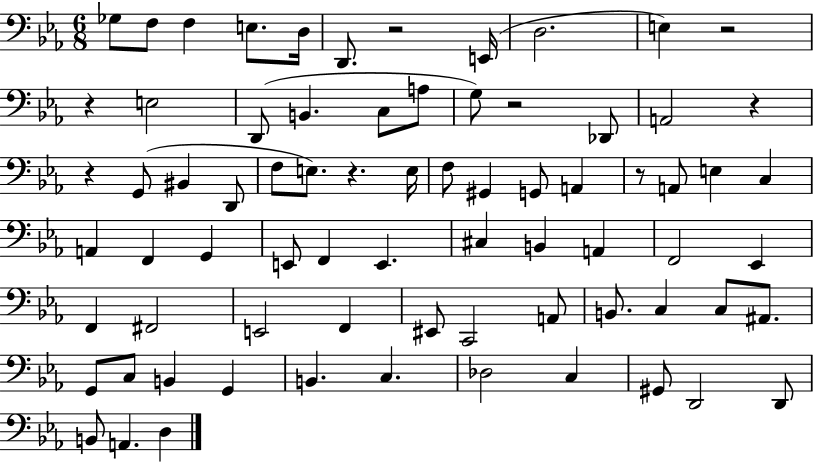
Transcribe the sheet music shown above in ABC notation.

X:1
T:
M:6/8
L:1/8
K:Eb clef=bass
_G, F, F,2 =E,3/2 D,/2 | D,,3/2 z4 (=E,,/2 | D,6 | =E,2) z4 |
z2 =E,4 | (D,, =B,,3 C, =A, | G,) z4 _D,, | =A,,4 z2 |
z2 (G,, ^B,,2 D,, | F, =E,3/2) z3 =E,/2 | F, ^G,,2 =G,, =A,,2 | z =A,, =E,2 C,2 |
=A,,2 F,,2 G,,2 | =E,, F,,2 =E,,3 | ^C,2 =B,,2 =A,,2 | F,,4 E,,2 |
F,,2 ^F,,4 | =E,,4 F,,2 | ^E,, C,,4 =A,, | =B,,3/2 C,2 C, ^A,,3/2 |
G,, C, =B,,2 G,,2 | =B,,3 C,3 | _D,4 C,2 | ^G,, D,,4 D,, |
=B,, =A,,3 D,2 |]